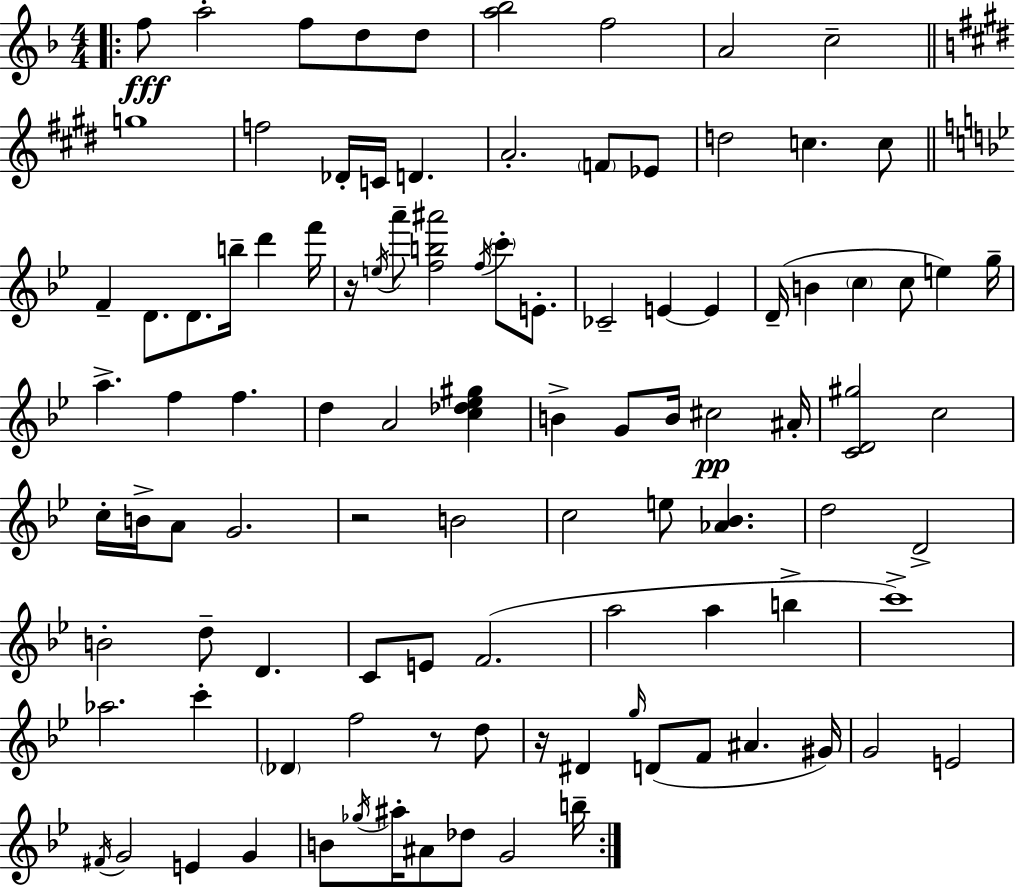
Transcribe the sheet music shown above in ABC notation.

X:1
T:
M:4/4
L:1/8
K:Dm
|: !fff!f .a4 f d d | [ab]4 f4 | A4 !tenuto!c4 ||
K:E
=g8 | =f4 ._D/2 =C/2 =D3 | .A6 =F _E | =d4 =c3 =c ||
K:Bb
!tenuto!F2 D3/2 D3/2 !tenuto!=b/2 d'2 f'/2 | z/2 {/=e/2} !tenuto!a' [f=b^a']4 {/f/2} .c' .=E3/2 | !tenuto!_C4 =E2- =E2 | (!tenuto!D/2 =B2 c2 c =e2) !tenuto!g/2 |
!accent!a3 f2 f3 | d2 A4 [c_de^g]2 | !accent!=B2 G =B/2 !pp!^c4 .^A/2 | [CD^g]4 c4 |
.c/2 !accent!=B/2 A G6 | z4 =B4 | c4 =e [_AB]3 | d4 !accent!D4 |
.=B4 !tenuto!d D3 | C =E (F6 | a4 a2 !accent!=b2 | !accent!c'8) |
_a6 .c'2 | _D2 f4 z =d | z/2 ^D2 {g/2} (=D F ^A3 ^G/2) | G4 =E4 |
{/^F/2} G4 =E2 G2 | =B {/_g/2} .^a/2 ^A _d =G4 !tenuto!=b/2 :|